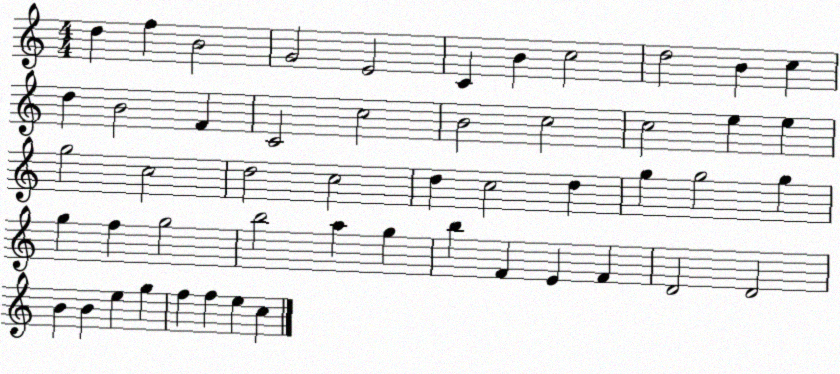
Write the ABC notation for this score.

X:1
T:
M:4/4
L:1/8
K:C
d2 f2 B4 | G4 E4 | C2 B2 c4 | d4 B2 c2 |
d2 B4 F2 | C4 c4 | B4 c4 | c4 e2 e2 |
g4 c4 | d4 c4 | d2 c4 d2 | g2 g4 g2 |
g2 f2 g4 | b4 a2 g2 | b2 F2 E2 F2 | D4 D4 |
B2 B2 e2 g2 | f2 f2 e2 c2 |]